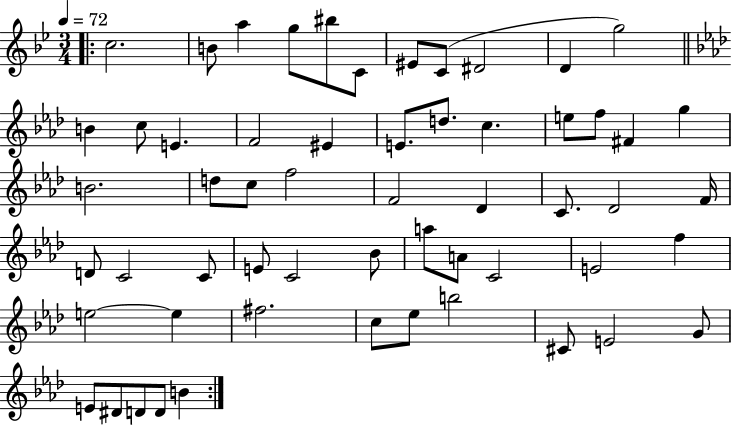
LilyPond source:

{
  \clef treble
  \numericTimeSignature
  \time 3/4
  \key bes \major
  \tempo 4 = 72
  \repeat volta 2 { \bar ".|:" c''2. | b'8 a''4 g''8 bis''8 c'8 | eis'8 c'8( dis'2 | d'4 g''2) | \break \bar "||" \break \key aes \major b'4 c''8 e'4. | f'2 eis'4 | e'8. d''8. c''4. | e''8 f''8 fis'4 g''4 | \break b'2. | d''8 c''8 f''2 | f'2 des'4 | c'8. des'2 f'16 | \break d'8 c'2 c'8 | e'8 c'2 bes'8 | a''8 a'8 c'2 | e'2 f''4 | \break e''2~ e''4 | fis''2. | c''8 ees''8 b''2 | cis'8 e'2 g'8 | \break e'8 dis'8 d'8 d'8 b'4 | }
}